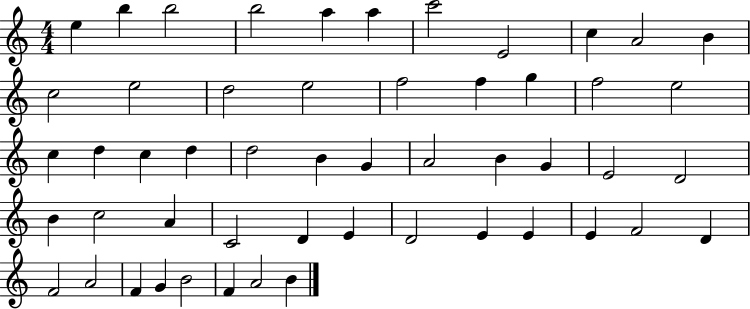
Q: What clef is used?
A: treble